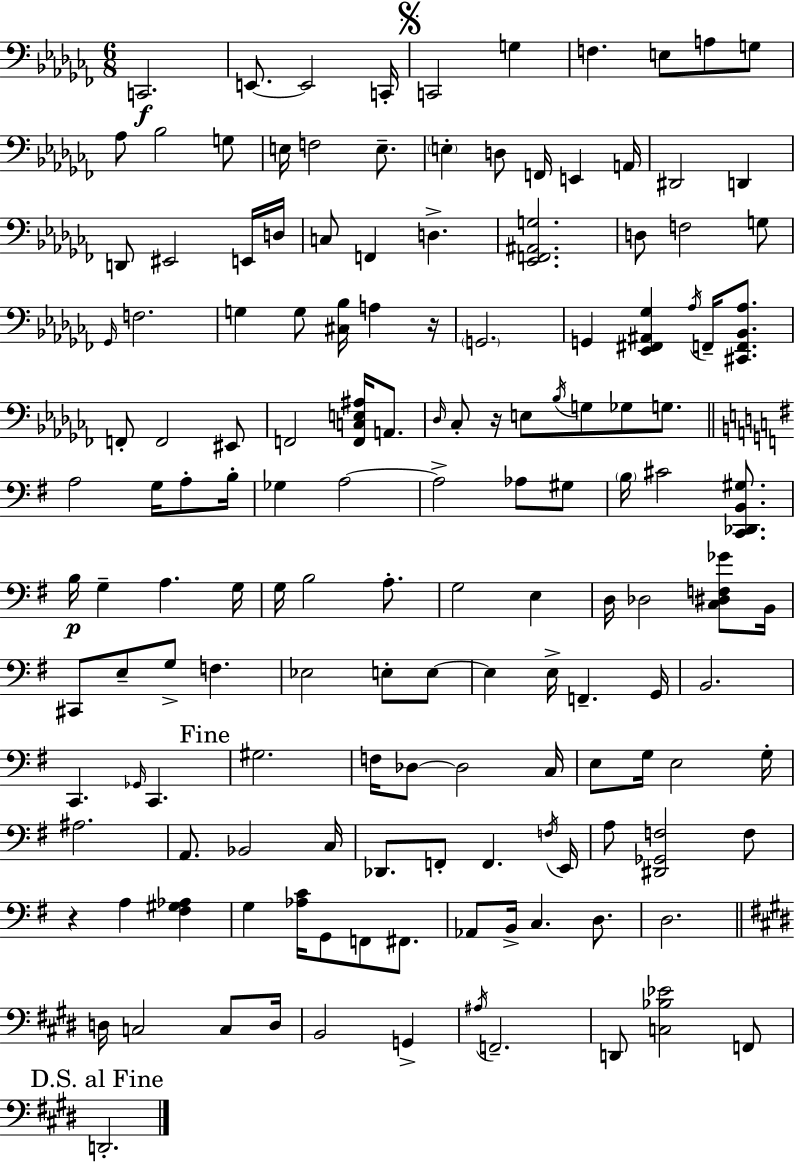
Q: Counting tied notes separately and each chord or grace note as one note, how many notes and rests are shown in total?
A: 147